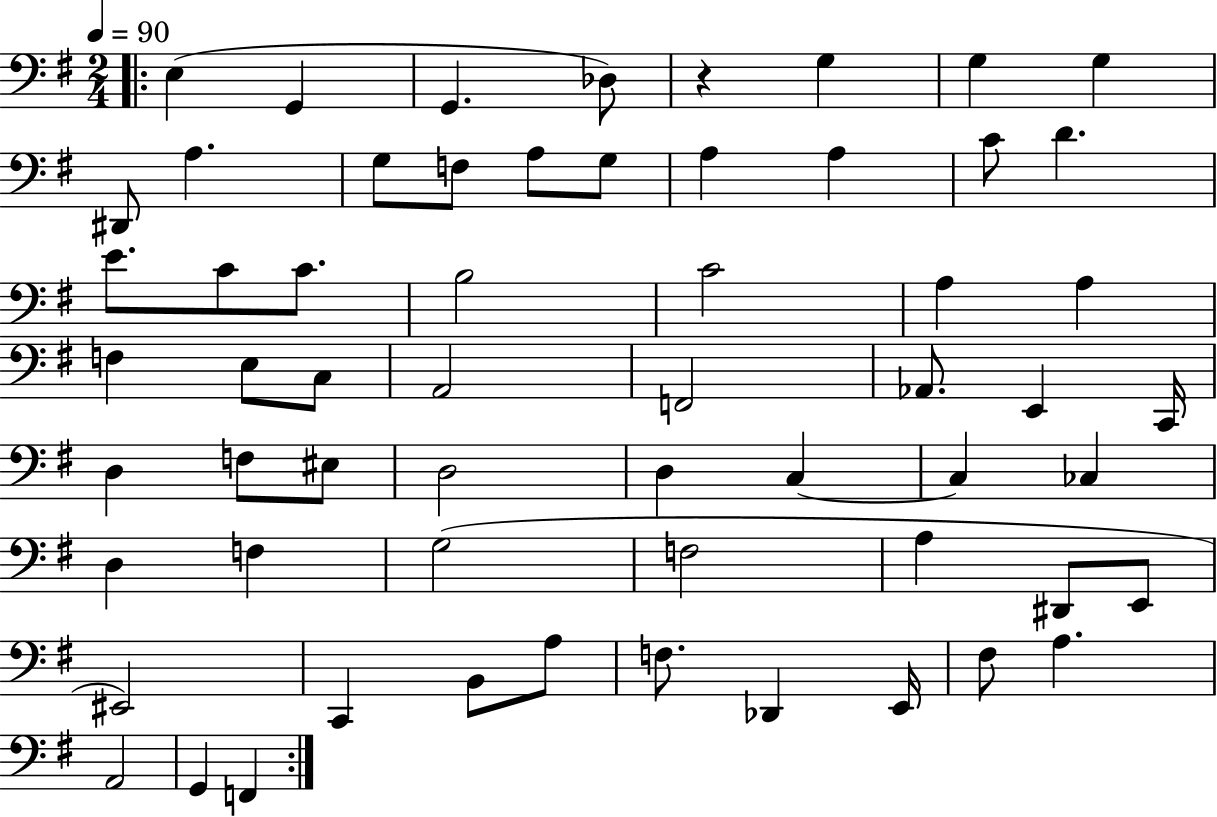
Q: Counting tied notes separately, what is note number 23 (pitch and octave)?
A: A3